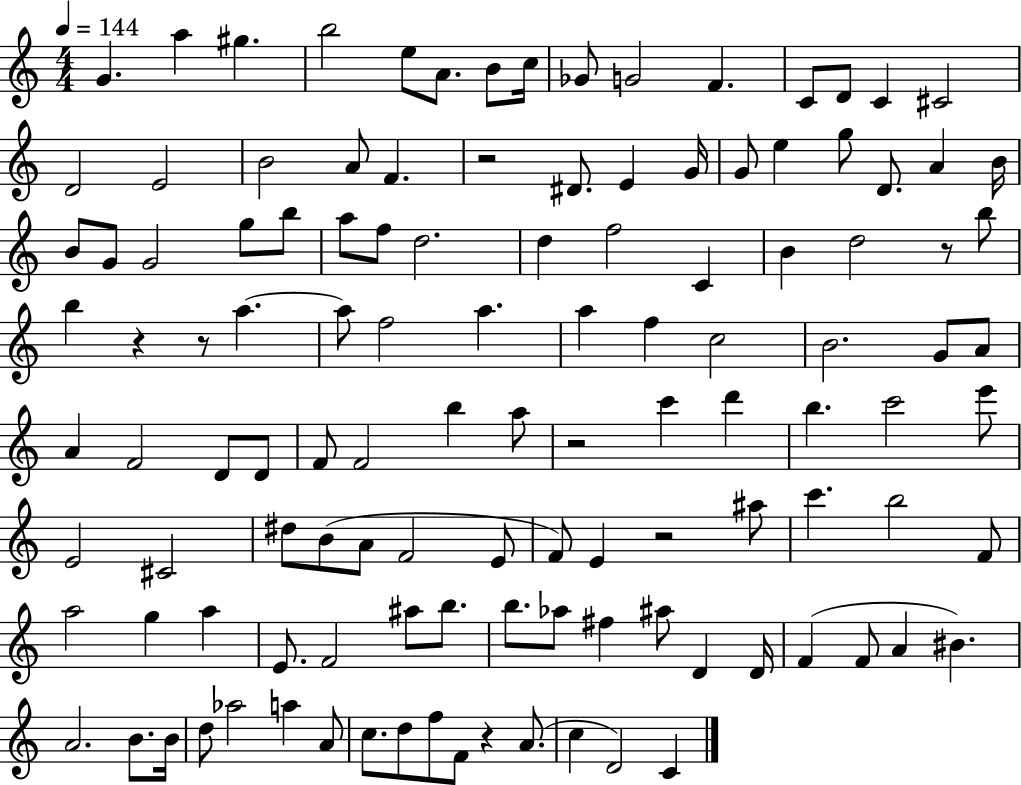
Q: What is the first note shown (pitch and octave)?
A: G4